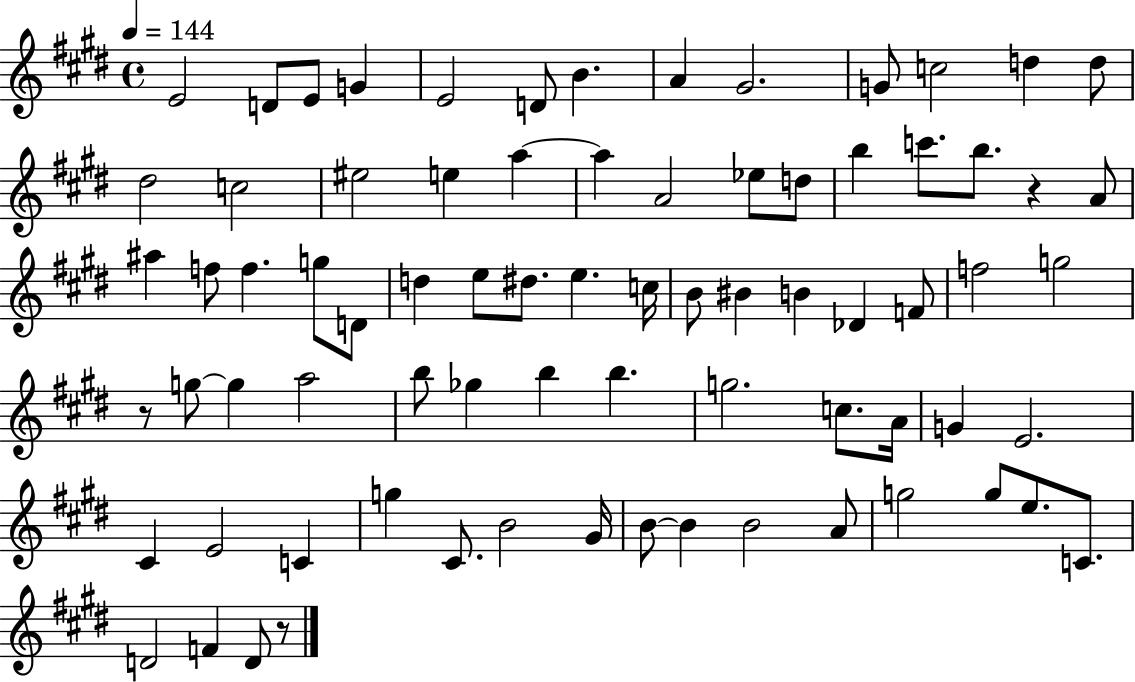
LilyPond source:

{
  \clef treble
  \time 4/4
  \defaultTimeSignature
  \key e \major
  \tempo 4 = 144
  e'2 d'8 e'8 g'4 | e'2 d'8 b'4. | a'4 gis'2. | g'8 c''2 d''4 d''8 | \break dis''2 c''2 | eis''2 e''4 a''4~ | a''4 a'2 ees''8 d''8 | b''4 c'''8. b''8. r4 a'8 | \break ais''4 f''8 f''4. g''8 d'8 | d''4 e''8 dis''8. e''4. c''16 | b'8 bis'4 b'4 des'4 f'8 | f''2 g''2 | \break r8 g''8~ g''4 a''2 | b''8 ges''4 b''4 b''4. | g''2. c''8. a'16 | g'4 e'2. | \break cis'4 e'2 c'4 | g''4 cis'8. b'2 gis'16 | b'8~ b'4 b'2 a'8 | g''2 g''8 e''8. c'8. | \break d'2 f'4 d'8 r8 | \bar "|."
}